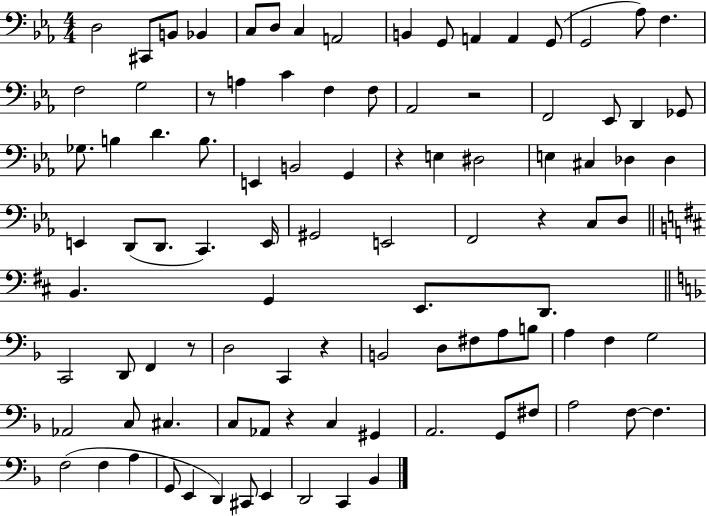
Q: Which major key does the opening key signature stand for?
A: Eb major